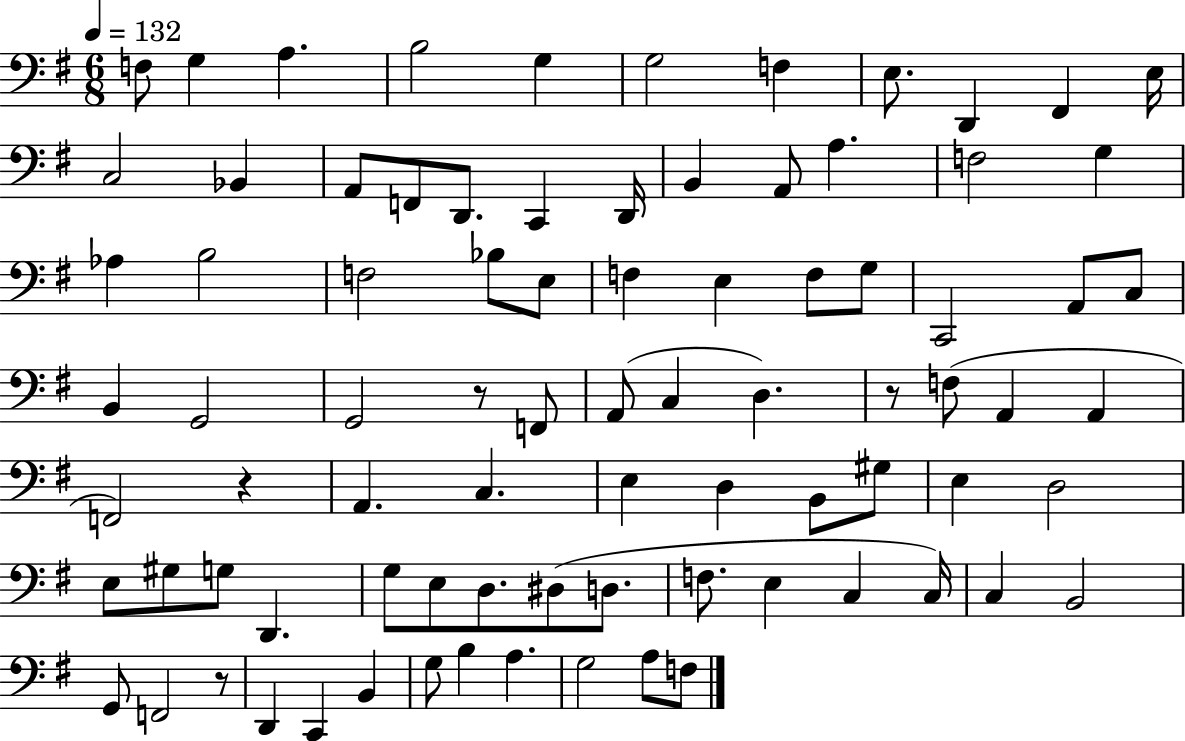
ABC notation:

X:1
T:
M:6/8
L:1/8
Q:1/4=132
K:G clef=bass
=F, G,2 A,3 | B,4 G,2 | G,4 =F,2 | E,3/2 D,,2 F,,2 E,/2 |
C,4 _B,,2 | A,, =F,, D,,3/2 C,,2 D,,/2 | B,,2 A,, A,3 | =F,4 G,2 |
_A,2 B,4 | =F,4 _B, E, | =F,2 E,2 =F, G, | C,,4 A,, C, |
B,,2 G,,4 | G,,4 z =F,, | (A,, C,2 D,3) | z (=F, A,,2 A,,2 |
=F,,4) z2 | A,,3 C,3 | E,2 D,2 B,, ^G, | E,2 D,4 |
E, ^G, =G, D,,3 | G, E, D,3/2 (^D, =D,3/2 | =F,3/2 E,2 C,2 C,/2) | C,2 B,,4 |
G,, =F,,4 z | D,,2 C,,2 B,,2 | G, B,2 A,3 | G,4 A, =F, |]